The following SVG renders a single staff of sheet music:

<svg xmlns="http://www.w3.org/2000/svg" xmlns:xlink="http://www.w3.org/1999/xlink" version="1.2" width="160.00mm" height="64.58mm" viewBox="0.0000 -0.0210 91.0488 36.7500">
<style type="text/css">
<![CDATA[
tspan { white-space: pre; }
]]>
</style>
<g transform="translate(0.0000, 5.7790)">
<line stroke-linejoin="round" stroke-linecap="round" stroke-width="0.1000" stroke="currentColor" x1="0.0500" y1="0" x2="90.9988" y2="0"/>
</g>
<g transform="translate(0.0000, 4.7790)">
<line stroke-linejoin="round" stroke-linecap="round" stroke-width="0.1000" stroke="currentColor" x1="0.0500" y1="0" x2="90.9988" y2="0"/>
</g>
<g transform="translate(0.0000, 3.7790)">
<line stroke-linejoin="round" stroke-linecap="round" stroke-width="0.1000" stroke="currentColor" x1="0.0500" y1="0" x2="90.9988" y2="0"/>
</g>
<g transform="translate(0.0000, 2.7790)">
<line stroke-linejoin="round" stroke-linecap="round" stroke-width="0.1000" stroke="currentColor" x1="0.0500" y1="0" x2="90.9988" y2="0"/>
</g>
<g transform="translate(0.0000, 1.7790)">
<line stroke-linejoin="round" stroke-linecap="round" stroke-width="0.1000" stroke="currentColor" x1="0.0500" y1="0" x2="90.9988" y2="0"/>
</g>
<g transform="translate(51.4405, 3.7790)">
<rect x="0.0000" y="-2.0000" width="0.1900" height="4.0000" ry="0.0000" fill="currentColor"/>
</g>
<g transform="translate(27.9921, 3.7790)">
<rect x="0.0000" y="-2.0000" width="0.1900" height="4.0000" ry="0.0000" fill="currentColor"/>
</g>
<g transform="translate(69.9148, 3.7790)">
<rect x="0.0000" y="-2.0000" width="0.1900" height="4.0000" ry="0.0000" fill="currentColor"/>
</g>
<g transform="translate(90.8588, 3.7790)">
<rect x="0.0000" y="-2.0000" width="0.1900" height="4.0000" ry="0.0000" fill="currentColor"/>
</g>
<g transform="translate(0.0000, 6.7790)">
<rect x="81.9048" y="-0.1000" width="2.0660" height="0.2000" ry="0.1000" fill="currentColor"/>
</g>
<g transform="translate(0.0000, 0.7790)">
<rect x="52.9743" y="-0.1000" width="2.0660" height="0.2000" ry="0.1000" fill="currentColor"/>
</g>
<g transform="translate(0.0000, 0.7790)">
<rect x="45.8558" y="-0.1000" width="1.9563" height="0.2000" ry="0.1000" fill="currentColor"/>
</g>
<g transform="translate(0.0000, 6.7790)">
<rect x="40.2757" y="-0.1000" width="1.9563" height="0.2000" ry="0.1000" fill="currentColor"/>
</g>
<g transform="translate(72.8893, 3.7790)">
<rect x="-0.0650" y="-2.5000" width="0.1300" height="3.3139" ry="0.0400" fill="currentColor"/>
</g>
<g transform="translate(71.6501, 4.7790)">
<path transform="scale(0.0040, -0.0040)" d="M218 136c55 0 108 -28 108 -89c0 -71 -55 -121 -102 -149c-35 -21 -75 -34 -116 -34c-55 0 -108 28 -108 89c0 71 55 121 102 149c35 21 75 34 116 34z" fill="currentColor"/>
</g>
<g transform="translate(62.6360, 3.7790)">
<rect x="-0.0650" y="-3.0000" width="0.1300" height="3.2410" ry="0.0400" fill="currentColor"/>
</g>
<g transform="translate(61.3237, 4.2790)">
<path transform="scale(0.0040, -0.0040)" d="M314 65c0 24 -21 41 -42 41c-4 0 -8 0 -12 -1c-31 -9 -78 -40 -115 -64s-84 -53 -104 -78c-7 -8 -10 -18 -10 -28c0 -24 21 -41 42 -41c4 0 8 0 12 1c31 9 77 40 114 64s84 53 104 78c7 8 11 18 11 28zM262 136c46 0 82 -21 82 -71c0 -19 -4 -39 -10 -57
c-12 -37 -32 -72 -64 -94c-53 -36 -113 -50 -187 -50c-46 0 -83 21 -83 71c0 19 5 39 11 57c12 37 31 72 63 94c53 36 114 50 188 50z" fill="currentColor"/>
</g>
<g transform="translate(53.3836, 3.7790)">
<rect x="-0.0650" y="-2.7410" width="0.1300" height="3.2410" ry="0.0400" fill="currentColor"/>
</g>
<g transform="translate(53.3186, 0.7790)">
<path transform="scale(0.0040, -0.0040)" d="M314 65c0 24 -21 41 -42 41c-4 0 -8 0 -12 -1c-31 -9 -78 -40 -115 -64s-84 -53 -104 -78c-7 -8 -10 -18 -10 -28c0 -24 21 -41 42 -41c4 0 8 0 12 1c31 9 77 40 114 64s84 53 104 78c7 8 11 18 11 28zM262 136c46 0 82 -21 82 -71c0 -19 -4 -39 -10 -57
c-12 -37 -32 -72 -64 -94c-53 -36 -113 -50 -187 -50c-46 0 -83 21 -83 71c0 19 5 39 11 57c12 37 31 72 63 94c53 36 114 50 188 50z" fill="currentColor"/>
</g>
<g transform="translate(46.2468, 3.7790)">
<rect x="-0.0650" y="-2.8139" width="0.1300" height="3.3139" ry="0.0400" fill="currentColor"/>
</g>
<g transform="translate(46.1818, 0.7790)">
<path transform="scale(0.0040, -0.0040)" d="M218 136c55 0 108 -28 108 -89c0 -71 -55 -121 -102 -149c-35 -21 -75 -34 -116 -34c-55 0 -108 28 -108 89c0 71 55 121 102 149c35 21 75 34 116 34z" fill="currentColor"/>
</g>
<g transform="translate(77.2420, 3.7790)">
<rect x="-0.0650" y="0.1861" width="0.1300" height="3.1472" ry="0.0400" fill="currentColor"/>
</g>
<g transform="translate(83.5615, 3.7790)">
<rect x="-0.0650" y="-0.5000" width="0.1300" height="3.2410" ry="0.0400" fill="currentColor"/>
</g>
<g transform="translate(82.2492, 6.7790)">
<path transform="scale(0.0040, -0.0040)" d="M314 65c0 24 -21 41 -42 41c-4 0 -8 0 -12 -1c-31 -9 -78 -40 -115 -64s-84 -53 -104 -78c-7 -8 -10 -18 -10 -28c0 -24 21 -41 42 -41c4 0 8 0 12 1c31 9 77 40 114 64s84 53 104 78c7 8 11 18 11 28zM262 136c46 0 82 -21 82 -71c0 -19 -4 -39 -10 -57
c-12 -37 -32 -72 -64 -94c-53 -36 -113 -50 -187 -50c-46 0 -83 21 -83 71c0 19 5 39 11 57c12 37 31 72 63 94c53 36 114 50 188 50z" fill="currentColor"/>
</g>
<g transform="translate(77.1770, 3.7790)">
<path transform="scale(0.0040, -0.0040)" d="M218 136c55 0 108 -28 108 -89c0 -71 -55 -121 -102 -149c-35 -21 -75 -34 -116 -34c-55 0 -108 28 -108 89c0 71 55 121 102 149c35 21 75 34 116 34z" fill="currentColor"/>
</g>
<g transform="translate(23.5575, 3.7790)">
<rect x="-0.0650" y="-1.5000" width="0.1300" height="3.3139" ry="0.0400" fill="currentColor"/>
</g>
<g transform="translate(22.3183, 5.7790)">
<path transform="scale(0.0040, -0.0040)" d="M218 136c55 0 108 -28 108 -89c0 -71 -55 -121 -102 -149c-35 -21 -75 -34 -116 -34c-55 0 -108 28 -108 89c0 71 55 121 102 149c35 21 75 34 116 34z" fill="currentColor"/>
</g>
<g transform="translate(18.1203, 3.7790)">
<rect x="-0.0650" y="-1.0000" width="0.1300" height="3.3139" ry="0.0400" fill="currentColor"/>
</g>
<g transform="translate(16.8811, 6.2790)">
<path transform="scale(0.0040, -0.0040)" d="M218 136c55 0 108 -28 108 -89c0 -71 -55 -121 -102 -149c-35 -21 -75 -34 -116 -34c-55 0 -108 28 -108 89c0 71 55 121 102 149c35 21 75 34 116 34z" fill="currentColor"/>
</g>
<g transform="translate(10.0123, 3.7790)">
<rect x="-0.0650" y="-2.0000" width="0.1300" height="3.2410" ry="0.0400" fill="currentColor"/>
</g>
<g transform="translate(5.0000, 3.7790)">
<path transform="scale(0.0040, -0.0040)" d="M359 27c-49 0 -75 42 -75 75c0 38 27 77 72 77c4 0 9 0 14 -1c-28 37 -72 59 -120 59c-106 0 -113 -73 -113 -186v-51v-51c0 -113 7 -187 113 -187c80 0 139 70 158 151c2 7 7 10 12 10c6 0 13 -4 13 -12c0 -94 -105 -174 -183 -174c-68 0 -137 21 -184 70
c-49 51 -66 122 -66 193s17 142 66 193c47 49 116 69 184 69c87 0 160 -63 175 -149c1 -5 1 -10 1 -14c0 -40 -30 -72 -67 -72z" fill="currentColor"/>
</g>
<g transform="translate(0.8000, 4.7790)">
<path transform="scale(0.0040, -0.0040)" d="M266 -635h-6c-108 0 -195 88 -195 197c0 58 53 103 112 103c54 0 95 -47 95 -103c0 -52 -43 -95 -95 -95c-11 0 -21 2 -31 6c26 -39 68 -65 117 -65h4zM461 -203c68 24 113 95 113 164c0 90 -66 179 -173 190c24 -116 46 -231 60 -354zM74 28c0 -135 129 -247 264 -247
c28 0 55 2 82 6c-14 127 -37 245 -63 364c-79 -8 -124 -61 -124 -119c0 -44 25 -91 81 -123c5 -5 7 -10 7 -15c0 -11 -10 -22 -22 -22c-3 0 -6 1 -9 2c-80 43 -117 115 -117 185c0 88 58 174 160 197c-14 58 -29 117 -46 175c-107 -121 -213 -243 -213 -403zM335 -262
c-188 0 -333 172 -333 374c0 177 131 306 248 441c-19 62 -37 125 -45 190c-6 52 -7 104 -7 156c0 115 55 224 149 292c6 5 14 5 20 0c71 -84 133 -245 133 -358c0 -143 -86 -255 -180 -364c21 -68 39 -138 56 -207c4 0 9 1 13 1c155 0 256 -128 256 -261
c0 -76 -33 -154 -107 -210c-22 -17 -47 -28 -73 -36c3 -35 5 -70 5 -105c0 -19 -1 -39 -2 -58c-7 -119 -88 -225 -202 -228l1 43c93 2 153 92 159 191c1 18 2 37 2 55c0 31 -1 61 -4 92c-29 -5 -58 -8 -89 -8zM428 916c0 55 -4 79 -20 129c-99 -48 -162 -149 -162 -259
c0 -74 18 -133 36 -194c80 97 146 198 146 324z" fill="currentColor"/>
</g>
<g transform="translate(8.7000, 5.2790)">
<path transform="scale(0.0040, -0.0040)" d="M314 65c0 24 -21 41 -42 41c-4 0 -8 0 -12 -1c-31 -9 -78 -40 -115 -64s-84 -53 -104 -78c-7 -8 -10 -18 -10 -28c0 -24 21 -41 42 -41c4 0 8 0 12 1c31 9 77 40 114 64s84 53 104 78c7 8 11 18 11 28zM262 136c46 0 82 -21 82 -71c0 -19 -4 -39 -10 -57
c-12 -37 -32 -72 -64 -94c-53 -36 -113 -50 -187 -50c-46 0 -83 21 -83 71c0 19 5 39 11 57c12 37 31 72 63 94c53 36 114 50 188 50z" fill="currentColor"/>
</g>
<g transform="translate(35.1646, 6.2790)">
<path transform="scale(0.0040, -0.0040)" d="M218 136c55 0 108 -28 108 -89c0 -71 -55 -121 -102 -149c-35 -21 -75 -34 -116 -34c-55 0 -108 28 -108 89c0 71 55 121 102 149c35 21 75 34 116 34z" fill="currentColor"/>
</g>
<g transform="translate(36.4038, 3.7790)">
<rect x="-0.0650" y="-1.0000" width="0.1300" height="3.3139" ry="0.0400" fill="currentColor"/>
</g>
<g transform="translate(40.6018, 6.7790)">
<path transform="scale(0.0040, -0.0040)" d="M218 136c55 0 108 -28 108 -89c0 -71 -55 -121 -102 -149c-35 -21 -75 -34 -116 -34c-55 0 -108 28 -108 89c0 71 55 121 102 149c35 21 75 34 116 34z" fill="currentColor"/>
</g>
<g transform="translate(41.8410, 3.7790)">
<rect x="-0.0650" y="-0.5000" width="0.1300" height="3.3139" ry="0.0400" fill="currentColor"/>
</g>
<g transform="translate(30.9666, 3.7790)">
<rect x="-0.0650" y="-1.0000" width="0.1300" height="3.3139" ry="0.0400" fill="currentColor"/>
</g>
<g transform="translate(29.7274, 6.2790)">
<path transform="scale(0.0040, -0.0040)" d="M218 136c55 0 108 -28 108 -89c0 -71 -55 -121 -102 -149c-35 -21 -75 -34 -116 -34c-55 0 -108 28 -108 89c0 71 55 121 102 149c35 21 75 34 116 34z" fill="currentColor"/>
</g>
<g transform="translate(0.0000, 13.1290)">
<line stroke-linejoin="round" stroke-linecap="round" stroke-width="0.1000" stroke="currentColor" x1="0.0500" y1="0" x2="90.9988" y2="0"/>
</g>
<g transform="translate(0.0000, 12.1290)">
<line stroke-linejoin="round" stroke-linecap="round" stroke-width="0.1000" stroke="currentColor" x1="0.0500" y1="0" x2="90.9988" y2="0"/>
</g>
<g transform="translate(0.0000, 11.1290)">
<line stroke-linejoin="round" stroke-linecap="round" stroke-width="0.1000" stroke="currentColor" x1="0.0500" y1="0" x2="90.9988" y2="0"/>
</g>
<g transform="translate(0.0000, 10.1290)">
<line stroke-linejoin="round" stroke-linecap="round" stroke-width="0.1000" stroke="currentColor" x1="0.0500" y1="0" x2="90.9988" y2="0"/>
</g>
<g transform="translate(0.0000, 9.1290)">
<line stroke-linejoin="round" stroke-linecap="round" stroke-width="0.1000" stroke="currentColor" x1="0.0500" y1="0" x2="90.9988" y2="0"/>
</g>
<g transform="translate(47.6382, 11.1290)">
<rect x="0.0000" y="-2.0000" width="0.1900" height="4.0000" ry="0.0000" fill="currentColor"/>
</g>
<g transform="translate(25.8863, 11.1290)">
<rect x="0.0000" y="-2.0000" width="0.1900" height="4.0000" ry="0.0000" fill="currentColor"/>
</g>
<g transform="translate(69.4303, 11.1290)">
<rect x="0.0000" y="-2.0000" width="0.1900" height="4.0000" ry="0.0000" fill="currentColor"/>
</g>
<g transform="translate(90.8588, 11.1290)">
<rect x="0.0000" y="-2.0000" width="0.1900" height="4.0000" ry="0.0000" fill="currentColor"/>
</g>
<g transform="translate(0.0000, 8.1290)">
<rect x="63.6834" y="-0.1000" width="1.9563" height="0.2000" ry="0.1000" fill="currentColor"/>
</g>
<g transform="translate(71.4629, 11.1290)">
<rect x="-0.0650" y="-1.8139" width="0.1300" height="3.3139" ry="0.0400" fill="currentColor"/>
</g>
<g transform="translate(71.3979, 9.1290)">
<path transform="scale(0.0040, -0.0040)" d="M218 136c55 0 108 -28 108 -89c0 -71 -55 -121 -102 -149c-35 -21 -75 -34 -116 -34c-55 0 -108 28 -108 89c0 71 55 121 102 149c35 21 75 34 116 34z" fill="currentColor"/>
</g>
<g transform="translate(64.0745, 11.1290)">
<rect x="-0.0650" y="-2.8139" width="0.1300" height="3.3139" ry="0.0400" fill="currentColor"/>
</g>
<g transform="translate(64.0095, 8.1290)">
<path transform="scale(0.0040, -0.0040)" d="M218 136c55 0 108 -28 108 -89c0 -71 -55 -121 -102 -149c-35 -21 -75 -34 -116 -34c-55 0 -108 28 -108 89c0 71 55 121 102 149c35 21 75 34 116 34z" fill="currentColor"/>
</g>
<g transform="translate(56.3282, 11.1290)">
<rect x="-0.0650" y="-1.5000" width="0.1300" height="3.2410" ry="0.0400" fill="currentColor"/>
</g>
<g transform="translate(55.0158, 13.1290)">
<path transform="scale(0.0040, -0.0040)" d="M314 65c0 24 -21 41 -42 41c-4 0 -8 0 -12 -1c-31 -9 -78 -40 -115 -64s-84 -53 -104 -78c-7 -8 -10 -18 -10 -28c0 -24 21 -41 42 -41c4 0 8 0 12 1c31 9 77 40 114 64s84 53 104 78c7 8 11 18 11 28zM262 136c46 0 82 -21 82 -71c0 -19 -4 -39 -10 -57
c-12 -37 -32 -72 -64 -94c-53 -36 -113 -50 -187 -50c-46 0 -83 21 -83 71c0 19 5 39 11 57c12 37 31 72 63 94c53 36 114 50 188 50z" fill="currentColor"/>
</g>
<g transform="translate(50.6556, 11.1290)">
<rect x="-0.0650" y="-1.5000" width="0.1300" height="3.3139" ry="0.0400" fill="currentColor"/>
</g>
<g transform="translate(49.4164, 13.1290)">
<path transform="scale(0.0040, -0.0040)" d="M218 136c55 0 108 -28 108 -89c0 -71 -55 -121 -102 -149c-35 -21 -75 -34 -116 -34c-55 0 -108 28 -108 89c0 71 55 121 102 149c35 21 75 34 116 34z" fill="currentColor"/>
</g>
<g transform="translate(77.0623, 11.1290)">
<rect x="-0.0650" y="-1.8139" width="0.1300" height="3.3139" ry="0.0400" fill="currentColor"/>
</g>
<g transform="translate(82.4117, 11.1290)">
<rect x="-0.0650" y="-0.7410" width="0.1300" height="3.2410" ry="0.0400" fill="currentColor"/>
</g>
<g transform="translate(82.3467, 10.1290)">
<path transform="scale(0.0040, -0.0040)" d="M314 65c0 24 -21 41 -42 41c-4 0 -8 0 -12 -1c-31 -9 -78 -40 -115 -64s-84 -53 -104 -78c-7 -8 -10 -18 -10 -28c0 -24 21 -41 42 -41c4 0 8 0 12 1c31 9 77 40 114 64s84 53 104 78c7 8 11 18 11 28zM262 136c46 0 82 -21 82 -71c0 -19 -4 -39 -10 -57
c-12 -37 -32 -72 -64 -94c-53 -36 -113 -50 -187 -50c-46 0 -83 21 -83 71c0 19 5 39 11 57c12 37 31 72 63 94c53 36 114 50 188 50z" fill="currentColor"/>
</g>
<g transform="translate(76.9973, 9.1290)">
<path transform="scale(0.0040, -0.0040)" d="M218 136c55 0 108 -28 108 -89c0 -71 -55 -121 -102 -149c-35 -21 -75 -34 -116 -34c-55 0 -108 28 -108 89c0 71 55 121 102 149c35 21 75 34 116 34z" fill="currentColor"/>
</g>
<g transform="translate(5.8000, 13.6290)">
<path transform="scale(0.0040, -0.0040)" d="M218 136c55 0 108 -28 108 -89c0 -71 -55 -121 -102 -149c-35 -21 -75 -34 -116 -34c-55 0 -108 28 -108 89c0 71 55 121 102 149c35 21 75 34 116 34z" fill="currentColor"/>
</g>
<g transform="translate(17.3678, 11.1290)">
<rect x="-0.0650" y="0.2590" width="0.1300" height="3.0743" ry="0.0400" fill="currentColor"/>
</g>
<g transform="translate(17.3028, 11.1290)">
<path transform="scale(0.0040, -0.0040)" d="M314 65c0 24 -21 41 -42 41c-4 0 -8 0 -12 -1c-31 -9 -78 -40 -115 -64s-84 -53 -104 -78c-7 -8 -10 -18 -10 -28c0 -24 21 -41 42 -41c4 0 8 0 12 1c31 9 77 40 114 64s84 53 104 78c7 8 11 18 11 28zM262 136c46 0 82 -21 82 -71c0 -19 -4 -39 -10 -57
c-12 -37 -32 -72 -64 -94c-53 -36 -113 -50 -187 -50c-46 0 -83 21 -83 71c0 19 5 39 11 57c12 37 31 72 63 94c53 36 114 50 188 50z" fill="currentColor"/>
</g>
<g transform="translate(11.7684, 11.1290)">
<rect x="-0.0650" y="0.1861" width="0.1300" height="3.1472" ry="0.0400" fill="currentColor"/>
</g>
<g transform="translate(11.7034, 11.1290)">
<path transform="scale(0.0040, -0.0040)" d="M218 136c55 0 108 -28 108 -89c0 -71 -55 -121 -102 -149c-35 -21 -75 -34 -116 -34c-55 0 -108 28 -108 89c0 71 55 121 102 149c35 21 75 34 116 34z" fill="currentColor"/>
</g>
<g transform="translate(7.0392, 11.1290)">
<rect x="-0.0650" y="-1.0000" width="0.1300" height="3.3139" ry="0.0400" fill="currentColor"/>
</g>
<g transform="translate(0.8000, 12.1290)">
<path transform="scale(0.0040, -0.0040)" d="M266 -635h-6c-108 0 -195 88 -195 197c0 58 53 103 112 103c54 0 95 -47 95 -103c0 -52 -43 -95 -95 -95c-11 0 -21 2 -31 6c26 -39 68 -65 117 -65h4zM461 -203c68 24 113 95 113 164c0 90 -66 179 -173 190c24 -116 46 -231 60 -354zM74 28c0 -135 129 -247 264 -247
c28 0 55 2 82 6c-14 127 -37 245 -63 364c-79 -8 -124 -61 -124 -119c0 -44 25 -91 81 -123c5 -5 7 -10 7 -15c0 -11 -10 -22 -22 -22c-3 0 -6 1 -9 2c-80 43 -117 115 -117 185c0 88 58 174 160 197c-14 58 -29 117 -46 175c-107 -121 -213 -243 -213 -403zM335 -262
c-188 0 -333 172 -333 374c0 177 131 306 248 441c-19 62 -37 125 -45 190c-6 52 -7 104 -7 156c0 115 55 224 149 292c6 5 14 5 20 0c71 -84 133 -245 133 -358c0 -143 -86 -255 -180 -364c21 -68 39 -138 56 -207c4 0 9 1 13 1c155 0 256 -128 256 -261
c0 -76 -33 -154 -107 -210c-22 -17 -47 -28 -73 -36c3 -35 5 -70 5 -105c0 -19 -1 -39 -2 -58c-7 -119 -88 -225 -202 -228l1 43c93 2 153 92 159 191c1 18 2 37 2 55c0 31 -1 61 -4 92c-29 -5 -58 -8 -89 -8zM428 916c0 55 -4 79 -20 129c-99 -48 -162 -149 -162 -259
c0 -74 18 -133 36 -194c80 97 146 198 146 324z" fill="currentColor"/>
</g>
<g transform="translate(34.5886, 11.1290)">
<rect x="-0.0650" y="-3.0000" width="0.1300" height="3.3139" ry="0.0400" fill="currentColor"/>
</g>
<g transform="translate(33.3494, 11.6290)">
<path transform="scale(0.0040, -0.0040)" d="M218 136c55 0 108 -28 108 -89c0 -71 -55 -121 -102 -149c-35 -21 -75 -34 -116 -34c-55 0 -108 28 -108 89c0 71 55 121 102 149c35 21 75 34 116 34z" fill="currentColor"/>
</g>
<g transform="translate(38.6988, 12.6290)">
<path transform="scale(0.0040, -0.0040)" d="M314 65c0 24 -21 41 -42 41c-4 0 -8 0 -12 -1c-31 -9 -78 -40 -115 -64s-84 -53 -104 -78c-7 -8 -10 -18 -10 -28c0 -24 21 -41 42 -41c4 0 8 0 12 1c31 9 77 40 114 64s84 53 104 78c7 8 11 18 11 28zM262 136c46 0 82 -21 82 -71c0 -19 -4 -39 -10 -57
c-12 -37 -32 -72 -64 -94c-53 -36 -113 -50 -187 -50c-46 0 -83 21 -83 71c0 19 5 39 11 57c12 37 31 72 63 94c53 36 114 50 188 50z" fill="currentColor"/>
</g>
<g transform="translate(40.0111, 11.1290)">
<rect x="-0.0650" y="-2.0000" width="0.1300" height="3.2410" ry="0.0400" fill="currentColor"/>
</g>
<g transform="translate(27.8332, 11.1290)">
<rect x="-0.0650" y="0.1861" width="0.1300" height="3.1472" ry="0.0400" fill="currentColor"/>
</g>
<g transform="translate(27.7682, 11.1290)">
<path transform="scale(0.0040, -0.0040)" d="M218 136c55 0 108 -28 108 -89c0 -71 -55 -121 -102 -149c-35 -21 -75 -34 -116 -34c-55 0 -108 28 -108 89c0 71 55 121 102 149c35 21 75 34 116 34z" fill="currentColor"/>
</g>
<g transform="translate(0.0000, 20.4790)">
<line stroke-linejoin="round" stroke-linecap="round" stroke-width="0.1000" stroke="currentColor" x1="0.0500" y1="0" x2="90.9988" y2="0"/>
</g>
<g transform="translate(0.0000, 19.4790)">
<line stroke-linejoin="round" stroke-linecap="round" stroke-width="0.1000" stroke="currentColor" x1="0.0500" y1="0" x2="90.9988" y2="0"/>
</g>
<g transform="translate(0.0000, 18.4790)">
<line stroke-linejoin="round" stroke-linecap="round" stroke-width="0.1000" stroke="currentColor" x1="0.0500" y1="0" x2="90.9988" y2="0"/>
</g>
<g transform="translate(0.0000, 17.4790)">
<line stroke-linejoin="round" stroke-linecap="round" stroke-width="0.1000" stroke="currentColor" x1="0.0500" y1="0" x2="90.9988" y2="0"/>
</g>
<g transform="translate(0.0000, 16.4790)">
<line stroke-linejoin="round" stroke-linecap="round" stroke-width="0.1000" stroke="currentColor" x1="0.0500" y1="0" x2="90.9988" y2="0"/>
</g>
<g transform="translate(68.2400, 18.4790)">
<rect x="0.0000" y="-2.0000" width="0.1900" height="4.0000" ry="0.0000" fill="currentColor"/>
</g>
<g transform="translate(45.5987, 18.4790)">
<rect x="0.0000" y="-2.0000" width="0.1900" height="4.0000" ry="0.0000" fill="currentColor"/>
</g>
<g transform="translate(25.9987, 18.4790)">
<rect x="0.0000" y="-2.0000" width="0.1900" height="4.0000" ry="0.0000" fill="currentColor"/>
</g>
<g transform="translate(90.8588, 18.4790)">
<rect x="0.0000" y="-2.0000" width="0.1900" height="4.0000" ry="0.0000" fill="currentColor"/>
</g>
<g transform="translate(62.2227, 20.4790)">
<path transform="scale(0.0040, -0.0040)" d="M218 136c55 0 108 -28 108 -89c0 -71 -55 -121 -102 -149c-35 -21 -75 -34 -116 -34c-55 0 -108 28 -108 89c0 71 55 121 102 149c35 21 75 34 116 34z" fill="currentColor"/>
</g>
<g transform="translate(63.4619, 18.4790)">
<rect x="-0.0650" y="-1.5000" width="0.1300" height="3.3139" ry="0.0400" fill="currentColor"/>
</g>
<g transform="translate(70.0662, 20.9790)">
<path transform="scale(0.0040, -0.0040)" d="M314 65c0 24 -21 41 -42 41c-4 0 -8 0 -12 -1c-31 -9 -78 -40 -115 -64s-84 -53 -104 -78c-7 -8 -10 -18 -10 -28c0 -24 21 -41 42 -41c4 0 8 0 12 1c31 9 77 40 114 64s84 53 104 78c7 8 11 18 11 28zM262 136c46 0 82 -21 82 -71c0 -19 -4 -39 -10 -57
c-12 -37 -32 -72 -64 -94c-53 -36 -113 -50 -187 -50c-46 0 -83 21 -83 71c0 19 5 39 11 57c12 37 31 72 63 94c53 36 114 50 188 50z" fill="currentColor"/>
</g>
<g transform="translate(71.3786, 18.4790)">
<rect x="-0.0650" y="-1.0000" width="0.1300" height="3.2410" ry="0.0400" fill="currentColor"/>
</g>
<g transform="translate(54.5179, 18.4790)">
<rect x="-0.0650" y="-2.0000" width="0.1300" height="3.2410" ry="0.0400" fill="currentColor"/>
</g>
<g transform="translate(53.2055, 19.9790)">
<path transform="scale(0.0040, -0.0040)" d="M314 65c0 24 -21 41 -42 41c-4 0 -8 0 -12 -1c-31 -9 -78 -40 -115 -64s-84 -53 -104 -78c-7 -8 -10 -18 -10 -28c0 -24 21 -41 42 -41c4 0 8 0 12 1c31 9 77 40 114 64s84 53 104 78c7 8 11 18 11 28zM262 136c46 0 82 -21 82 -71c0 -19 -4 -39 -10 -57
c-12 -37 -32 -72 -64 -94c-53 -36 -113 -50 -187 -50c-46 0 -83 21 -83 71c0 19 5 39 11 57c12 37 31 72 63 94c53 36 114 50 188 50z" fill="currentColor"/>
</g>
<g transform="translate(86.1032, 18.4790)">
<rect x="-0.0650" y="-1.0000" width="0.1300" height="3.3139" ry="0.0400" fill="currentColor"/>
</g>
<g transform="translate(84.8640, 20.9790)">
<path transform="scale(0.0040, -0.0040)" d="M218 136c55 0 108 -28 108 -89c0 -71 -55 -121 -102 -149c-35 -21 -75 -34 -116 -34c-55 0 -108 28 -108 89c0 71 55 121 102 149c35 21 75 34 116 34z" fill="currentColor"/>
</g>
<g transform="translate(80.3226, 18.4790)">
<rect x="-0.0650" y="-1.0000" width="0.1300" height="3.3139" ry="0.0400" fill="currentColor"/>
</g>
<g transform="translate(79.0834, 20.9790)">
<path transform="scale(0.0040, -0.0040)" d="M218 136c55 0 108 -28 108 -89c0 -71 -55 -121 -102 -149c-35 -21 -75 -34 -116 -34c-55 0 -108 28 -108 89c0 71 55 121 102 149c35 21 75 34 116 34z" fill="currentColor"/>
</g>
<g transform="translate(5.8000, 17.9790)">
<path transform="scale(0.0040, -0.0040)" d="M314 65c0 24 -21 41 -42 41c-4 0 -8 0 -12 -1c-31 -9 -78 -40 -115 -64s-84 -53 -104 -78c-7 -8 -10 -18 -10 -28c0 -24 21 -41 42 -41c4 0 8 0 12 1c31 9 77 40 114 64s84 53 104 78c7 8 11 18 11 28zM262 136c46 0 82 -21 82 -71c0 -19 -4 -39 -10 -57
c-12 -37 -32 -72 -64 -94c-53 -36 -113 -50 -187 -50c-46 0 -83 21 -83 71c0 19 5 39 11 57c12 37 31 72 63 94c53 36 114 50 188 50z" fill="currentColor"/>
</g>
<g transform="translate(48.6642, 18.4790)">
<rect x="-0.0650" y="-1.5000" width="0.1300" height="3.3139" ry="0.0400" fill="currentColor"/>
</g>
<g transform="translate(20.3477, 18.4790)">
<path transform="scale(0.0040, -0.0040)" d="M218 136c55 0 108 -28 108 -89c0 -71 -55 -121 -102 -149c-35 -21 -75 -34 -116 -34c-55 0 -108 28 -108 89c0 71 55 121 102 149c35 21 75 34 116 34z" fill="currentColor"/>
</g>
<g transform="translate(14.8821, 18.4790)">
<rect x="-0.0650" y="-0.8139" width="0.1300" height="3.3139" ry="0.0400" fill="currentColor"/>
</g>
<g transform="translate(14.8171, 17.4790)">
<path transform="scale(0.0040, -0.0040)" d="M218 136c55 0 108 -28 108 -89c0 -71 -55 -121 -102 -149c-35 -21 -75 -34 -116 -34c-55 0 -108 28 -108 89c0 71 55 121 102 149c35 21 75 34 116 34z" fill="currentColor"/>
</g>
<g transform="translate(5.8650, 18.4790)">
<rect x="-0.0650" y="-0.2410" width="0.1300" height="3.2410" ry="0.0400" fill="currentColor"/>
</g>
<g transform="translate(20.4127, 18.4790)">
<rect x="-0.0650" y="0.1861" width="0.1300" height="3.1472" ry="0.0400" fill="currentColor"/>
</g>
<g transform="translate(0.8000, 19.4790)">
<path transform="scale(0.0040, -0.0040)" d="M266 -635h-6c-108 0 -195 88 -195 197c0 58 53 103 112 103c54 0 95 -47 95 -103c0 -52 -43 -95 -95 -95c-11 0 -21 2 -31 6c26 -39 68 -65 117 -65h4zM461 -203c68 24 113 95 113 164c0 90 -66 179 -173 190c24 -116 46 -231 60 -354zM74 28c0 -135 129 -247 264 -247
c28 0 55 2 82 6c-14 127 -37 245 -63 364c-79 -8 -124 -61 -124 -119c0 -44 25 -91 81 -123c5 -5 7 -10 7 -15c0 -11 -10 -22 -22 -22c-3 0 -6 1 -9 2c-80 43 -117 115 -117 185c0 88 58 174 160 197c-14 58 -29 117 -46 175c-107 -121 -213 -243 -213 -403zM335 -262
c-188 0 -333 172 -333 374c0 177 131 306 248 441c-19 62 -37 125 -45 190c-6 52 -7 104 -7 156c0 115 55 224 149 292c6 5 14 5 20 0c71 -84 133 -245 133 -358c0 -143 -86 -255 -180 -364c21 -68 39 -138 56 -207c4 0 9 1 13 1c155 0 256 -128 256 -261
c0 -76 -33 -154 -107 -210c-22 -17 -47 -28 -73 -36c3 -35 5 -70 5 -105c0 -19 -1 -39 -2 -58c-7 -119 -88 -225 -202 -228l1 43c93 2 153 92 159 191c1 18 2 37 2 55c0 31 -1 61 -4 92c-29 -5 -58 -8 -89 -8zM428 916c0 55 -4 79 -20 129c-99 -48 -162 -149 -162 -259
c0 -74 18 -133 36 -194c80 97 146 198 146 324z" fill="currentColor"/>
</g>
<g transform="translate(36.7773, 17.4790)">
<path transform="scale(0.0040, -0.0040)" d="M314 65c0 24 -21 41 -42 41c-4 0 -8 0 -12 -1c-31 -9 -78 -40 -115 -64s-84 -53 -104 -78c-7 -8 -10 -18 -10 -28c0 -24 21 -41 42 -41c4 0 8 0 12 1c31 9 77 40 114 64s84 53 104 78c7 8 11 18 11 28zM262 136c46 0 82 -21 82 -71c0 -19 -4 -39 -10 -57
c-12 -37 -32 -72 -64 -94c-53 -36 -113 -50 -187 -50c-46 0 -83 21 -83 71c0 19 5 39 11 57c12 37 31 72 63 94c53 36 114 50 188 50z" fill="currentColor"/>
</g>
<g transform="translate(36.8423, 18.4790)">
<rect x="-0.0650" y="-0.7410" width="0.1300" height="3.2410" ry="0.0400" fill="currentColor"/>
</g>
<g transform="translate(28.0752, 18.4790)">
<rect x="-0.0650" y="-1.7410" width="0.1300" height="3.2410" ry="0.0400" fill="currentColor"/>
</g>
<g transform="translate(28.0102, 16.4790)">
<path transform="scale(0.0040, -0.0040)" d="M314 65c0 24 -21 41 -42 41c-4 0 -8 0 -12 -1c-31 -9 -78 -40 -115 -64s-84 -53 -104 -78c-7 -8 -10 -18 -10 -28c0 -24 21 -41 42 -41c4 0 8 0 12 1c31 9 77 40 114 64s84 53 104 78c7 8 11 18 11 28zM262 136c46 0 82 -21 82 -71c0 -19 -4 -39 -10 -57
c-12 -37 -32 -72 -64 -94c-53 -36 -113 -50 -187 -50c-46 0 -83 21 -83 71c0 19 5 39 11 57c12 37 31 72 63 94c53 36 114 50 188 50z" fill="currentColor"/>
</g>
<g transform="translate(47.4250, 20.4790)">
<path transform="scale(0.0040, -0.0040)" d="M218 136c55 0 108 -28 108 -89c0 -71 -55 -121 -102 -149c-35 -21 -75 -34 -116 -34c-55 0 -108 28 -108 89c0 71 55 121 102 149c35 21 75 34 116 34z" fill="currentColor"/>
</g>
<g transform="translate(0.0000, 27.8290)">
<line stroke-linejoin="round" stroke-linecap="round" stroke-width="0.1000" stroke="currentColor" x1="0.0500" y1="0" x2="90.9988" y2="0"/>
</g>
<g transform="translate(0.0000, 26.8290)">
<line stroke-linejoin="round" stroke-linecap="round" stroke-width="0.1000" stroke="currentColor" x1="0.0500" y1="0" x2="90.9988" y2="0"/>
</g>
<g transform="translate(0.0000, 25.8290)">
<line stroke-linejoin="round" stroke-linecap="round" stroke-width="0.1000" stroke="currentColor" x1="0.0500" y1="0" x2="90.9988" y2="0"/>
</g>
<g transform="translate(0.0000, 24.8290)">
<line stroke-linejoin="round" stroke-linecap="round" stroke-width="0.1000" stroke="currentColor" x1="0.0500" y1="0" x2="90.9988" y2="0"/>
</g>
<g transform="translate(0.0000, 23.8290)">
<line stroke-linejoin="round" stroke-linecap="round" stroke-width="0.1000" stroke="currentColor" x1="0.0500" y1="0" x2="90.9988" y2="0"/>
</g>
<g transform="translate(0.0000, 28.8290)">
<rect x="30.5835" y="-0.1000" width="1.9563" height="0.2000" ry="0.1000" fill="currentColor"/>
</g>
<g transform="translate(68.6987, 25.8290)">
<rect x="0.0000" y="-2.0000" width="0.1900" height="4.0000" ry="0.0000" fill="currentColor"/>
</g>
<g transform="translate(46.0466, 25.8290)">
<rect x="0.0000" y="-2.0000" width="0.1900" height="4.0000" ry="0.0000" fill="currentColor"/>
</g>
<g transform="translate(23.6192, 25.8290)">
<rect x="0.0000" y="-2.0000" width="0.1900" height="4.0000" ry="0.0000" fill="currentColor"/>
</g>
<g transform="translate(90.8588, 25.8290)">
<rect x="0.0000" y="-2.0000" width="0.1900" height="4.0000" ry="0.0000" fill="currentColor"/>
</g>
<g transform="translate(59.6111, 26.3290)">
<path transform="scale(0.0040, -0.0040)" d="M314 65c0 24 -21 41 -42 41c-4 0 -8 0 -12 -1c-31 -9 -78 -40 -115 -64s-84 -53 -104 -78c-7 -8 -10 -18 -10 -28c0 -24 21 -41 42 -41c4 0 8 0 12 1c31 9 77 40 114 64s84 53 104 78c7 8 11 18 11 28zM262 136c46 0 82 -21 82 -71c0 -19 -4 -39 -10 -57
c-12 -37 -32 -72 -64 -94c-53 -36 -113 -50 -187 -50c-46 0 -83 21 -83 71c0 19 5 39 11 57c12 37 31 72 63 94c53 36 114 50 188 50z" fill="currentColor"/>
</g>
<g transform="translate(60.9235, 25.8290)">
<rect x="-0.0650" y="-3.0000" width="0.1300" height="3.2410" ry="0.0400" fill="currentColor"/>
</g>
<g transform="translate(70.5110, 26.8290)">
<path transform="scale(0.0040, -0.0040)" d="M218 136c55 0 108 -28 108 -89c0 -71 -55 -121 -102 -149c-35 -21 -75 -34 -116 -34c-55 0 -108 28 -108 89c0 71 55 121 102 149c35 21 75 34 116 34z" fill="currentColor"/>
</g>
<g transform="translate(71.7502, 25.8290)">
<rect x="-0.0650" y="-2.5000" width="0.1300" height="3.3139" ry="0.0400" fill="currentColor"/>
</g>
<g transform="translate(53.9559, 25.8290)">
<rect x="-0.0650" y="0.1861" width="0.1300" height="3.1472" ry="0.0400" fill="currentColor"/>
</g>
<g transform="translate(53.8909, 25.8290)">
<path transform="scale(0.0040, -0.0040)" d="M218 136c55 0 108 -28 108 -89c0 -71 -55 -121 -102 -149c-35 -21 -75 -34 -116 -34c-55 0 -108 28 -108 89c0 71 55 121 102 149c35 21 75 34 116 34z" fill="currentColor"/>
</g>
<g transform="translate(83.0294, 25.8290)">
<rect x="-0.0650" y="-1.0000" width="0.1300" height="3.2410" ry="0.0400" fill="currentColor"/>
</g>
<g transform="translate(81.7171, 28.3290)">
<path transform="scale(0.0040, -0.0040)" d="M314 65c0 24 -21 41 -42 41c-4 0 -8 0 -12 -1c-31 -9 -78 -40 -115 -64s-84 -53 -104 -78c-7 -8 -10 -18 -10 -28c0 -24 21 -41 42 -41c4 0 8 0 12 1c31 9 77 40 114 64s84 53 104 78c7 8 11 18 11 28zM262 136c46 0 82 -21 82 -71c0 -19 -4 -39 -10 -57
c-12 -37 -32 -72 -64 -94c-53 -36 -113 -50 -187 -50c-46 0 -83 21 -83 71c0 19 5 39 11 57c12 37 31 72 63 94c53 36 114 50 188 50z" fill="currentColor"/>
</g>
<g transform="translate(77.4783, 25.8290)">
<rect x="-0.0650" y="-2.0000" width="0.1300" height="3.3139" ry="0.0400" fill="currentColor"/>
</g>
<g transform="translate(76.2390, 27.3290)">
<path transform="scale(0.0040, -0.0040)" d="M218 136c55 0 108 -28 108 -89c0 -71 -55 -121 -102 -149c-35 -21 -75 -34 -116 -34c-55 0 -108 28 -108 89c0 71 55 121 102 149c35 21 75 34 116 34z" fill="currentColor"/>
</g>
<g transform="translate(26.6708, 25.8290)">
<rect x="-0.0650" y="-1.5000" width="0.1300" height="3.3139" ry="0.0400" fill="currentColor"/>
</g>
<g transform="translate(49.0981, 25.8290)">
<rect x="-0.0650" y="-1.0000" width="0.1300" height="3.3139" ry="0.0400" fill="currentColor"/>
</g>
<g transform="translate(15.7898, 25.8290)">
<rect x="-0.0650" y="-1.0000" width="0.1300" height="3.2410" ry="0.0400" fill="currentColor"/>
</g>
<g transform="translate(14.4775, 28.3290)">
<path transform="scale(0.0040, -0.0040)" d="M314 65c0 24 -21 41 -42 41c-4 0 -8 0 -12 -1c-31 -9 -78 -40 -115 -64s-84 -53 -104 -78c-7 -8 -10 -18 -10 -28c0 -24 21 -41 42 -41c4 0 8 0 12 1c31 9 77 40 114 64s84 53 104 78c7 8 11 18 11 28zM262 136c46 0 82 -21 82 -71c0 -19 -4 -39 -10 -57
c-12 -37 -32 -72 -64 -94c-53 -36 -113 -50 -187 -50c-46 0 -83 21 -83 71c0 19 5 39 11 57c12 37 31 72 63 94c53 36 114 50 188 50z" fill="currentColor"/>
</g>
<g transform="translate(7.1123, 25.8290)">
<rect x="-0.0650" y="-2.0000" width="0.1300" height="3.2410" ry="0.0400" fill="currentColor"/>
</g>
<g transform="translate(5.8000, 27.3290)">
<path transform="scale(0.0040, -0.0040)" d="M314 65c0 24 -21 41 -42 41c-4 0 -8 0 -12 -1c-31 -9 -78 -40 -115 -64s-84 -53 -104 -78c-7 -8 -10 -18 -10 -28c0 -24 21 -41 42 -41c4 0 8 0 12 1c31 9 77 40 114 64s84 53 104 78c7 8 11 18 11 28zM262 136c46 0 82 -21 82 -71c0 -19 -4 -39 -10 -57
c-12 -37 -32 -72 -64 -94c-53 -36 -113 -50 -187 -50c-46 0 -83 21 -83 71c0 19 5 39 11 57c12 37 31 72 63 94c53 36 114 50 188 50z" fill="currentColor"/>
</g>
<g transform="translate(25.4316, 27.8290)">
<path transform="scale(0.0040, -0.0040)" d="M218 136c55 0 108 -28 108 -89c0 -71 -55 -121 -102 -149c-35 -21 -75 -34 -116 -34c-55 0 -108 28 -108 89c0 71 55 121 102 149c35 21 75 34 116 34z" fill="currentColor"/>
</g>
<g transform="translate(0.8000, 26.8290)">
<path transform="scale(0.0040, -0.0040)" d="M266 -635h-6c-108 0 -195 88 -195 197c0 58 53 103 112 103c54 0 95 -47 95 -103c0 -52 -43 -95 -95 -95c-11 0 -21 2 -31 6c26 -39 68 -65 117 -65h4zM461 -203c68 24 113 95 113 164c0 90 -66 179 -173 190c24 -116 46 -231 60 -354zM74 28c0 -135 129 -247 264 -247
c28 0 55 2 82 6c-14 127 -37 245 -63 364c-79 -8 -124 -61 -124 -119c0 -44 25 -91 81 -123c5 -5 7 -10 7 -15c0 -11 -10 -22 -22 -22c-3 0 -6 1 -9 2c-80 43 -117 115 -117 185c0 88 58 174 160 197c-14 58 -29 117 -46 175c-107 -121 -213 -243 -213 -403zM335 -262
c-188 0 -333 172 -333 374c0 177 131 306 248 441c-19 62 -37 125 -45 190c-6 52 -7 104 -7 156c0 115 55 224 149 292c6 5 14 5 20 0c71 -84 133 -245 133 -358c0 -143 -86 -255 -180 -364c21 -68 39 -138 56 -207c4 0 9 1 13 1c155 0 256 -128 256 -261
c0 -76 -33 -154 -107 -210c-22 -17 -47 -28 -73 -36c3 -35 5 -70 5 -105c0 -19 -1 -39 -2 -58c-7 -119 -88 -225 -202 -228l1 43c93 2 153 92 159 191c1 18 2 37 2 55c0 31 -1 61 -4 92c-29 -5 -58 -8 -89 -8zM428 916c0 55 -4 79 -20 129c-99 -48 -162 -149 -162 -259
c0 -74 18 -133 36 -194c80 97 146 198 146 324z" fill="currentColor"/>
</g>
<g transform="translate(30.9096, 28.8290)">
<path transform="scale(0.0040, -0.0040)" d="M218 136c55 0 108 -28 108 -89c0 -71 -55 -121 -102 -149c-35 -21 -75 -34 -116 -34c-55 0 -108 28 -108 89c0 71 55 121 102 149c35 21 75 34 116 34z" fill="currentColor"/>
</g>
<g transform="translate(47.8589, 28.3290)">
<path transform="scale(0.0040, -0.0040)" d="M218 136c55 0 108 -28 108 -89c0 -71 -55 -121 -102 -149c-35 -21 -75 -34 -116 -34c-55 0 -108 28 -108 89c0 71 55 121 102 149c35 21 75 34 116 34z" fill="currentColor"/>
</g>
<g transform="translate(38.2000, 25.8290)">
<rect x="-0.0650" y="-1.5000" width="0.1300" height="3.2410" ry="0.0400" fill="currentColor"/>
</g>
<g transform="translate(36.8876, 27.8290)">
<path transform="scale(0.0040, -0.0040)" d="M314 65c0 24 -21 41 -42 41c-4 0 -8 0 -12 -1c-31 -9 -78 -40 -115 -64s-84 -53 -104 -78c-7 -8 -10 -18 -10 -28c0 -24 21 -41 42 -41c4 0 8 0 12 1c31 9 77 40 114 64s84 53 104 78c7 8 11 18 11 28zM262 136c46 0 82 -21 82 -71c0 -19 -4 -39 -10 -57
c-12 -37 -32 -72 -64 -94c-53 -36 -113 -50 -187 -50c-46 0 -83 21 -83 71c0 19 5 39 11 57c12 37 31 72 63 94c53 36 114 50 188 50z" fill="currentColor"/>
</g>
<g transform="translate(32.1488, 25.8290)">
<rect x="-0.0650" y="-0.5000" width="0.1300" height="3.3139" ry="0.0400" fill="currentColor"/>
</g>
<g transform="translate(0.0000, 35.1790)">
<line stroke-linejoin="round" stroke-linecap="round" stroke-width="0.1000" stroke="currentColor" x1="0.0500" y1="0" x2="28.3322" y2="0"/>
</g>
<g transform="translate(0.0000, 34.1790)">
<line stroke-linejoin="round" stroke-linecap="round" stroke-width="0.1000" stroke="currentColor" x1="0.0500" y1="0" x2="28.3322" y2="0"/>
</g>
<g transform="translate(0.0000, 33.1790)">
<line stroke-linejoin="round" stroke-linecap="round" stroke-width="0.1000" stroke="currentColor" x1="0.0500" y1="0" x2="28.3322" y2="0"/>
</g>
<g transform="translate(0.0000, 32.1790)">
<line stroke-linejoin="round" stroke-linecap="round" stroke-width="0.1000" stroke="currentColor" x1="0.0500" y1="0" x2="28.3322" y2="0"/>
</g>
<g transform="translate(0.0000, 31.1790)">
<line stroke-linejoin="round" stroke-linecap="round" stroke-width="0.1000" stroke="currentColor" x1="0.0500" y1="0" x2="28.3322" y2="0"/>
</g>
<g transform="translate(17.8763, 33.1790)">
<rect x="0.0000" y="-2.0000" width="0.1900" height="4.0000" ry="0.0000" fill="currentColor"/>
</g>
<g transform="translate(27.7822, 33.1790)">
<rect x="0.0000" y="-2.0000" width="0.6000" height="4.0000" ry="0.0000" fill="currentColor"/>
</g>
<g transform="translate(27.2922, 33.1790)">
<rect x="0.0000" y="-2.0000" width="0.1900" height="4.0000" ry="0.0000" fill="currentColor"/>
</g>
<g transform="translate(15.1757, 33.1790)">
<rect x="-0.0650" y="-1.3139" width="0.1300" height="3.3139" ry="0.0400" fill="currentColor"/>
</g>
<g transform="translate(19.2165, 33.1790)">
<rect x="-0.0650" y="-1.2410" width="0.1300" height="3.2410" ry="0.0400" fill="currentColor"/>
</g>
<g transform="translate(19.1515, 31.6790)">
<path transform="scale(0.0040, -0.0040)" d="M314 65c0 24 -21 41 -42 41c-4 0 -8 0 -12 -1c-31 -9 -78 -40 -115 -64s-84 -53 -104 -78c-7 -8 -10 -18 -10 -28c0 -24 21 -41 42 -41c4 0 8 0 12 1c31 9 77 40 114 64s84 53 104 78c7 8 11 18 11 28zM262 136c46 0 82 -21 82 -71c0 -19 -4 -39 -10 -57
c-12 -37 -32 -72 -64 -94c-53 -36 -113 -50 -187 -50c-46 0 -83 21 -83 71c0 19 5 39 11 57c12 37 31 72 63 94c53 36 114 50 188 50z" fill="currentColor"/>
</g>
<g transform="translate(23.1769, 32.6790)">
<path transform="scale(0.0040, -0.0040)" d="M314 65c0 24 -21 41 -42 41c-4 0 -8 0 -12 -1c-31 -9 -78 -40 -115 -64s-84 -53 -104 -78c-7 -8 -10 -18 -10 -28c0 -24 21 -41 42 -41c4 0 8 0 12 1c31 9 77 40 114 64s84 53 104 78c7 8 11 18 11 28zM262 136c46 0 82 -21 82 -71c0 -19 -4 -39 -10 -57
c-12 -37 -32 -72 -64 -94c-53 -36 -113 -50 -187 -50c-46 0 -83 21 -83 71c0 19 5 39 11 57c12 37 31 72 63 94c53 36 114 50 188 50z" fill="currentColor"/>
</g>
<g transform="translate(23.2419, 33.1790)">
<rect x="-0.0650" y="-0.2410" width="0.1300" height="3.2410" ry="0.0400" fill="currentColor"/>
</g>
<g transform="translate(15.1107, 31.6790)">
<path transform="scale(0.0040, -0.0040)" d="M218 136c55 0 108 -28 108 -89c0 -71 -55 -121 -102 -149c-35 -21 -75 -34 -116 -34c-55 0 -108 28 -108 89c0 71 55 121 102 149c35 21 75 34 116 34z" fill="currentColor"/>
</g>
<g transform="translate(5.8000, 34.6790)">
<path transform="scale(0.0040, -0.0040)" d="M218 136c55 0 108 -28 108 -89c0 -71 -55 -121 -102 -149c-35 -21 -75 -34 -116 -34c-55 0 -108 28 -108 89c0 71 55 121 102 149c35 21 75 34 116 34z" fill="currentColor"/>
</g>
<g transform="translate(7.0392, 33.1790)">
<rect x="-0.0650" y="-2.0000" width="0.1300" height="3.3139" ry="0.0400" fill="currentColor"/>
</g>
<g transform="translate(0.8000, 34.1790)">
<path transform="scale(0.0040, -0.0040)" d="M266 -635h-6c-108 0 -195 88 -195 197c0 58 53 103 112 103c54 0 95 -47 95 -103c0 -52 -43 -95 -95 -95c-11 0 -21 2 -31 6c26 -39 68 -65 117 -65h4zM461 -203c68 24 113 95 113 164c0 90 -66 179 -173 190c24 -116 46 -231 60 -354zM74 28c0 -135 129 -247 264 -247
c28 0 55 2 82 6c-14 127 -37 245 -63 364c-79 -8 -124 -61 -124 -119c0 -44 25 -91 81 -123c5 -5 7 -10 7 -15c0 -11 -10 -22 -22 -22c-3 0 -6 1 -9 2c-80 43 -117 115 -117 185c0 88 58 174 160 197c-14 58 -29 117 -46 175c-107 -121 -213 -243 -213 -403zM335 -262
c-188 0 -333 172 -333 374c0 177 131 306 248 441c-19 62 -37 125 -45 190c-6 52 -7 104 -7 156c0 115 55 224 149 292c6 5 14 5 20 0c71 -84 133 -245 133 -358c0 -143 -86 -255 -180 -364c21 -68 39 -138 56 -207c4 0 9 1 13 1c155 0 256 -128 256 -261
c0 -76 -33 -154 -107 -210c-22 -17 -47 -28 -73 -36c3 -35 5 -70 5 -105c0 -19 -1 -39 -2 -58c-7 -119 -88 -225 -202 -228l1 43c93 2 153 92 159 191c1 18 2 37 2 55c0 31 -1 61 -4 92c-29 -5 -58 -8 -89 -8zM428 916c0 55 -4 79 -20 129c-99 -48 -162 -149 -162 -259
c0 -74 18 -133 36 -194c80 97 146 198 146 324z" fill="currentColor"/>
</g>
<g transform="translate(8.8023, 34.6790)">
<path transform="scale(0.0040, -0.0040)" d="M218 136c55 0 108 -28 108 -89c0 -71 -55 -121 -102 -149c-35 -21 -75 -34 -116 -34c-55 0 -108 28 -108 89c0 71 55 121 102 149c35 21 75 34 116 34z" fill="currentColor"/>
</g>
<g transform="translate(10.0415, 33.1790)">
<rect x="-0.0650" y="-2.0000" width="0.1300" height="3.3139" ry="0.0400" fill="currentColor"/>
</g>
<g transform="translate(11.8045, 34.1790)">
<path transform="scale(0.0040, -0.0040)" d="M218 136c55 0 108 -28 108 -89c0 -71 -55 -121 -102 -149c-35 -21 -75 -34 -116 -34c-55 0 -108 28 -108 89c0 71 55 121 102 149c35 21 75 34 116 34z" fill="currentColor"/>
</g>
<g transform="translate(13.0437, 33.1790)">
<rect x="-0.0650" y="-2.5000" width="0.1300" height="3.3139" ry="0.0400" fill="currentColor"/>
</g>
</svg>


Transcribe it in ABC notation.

X:1
T:
M:C
L:1/8
K:C
F4 D2 E2 | D2 D2 C2 a2 | a4 A4 | G2 B2 C4 |
D2 B2 B4 | B2 A2 F4 | E2 E4 a2 | f2 f2 d4 |
c4 d2 B2 | f4 d4 | E2 F4 E2 | D4 D2 D2 |
F4 D4 | E2 C2 E4 | D2 B2 A4 | G2 F2 D4 |
F2 F2 G2 e2 | e4 c4 |]